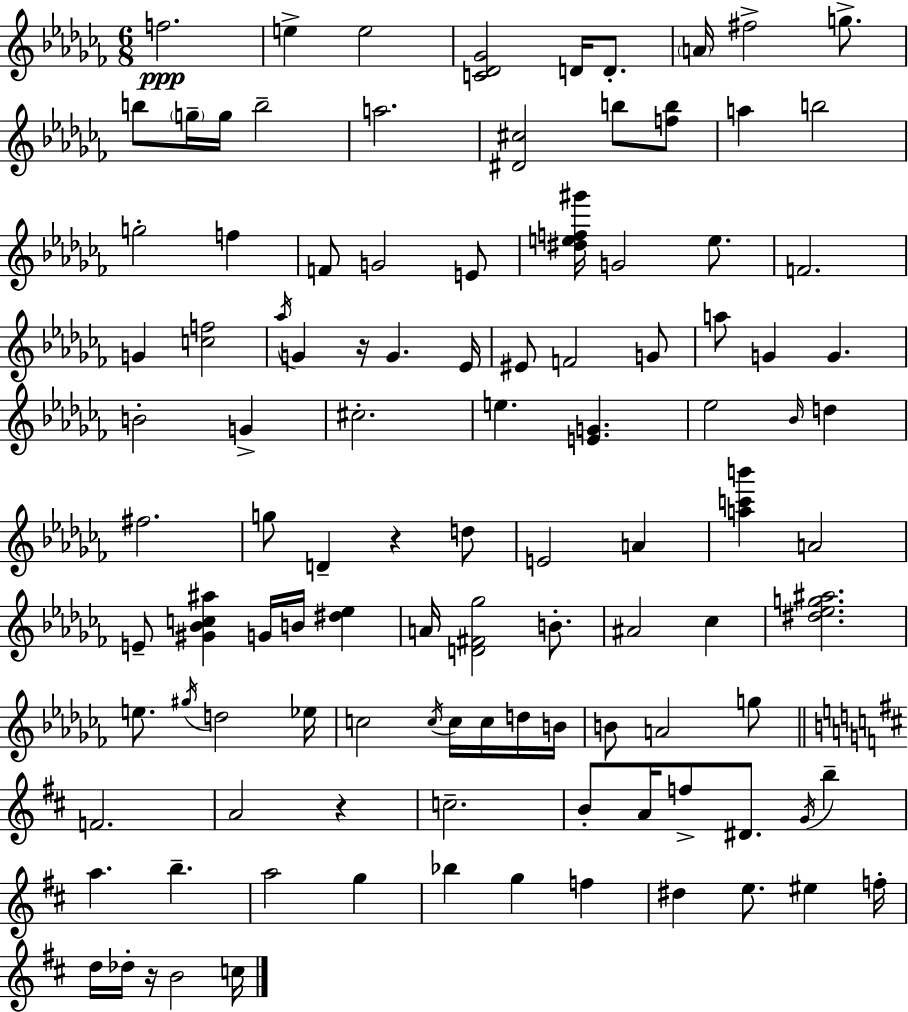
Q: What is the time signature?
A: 6/8